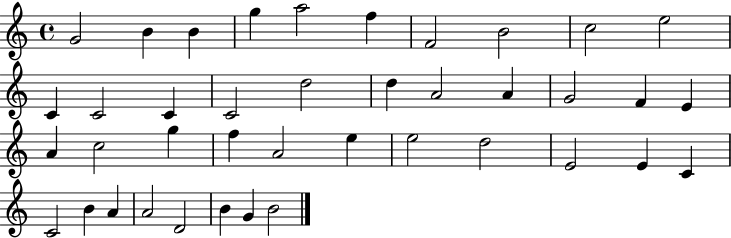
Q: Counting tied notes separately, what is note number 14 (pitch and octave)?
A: C4